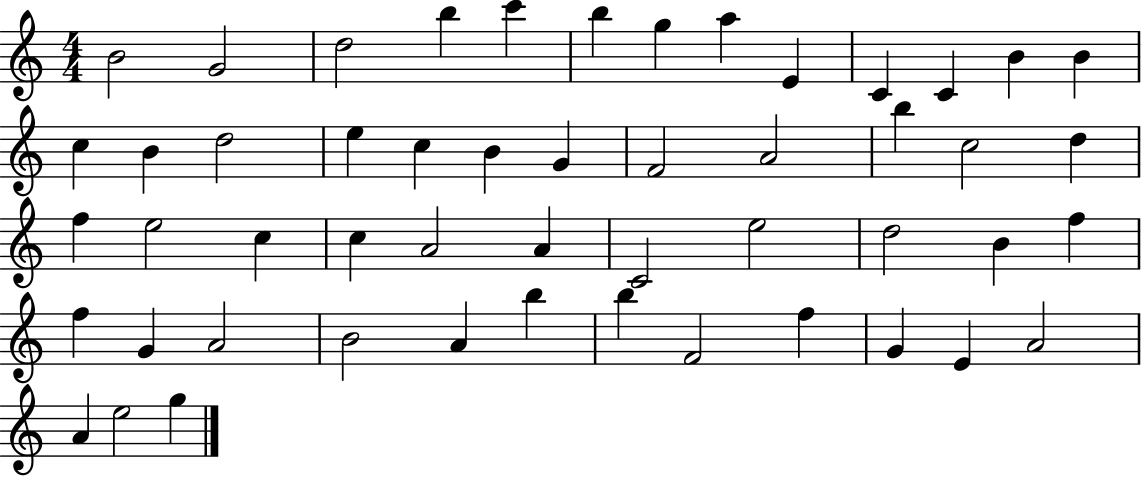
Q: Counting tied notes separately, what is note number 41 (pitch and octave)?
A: A4